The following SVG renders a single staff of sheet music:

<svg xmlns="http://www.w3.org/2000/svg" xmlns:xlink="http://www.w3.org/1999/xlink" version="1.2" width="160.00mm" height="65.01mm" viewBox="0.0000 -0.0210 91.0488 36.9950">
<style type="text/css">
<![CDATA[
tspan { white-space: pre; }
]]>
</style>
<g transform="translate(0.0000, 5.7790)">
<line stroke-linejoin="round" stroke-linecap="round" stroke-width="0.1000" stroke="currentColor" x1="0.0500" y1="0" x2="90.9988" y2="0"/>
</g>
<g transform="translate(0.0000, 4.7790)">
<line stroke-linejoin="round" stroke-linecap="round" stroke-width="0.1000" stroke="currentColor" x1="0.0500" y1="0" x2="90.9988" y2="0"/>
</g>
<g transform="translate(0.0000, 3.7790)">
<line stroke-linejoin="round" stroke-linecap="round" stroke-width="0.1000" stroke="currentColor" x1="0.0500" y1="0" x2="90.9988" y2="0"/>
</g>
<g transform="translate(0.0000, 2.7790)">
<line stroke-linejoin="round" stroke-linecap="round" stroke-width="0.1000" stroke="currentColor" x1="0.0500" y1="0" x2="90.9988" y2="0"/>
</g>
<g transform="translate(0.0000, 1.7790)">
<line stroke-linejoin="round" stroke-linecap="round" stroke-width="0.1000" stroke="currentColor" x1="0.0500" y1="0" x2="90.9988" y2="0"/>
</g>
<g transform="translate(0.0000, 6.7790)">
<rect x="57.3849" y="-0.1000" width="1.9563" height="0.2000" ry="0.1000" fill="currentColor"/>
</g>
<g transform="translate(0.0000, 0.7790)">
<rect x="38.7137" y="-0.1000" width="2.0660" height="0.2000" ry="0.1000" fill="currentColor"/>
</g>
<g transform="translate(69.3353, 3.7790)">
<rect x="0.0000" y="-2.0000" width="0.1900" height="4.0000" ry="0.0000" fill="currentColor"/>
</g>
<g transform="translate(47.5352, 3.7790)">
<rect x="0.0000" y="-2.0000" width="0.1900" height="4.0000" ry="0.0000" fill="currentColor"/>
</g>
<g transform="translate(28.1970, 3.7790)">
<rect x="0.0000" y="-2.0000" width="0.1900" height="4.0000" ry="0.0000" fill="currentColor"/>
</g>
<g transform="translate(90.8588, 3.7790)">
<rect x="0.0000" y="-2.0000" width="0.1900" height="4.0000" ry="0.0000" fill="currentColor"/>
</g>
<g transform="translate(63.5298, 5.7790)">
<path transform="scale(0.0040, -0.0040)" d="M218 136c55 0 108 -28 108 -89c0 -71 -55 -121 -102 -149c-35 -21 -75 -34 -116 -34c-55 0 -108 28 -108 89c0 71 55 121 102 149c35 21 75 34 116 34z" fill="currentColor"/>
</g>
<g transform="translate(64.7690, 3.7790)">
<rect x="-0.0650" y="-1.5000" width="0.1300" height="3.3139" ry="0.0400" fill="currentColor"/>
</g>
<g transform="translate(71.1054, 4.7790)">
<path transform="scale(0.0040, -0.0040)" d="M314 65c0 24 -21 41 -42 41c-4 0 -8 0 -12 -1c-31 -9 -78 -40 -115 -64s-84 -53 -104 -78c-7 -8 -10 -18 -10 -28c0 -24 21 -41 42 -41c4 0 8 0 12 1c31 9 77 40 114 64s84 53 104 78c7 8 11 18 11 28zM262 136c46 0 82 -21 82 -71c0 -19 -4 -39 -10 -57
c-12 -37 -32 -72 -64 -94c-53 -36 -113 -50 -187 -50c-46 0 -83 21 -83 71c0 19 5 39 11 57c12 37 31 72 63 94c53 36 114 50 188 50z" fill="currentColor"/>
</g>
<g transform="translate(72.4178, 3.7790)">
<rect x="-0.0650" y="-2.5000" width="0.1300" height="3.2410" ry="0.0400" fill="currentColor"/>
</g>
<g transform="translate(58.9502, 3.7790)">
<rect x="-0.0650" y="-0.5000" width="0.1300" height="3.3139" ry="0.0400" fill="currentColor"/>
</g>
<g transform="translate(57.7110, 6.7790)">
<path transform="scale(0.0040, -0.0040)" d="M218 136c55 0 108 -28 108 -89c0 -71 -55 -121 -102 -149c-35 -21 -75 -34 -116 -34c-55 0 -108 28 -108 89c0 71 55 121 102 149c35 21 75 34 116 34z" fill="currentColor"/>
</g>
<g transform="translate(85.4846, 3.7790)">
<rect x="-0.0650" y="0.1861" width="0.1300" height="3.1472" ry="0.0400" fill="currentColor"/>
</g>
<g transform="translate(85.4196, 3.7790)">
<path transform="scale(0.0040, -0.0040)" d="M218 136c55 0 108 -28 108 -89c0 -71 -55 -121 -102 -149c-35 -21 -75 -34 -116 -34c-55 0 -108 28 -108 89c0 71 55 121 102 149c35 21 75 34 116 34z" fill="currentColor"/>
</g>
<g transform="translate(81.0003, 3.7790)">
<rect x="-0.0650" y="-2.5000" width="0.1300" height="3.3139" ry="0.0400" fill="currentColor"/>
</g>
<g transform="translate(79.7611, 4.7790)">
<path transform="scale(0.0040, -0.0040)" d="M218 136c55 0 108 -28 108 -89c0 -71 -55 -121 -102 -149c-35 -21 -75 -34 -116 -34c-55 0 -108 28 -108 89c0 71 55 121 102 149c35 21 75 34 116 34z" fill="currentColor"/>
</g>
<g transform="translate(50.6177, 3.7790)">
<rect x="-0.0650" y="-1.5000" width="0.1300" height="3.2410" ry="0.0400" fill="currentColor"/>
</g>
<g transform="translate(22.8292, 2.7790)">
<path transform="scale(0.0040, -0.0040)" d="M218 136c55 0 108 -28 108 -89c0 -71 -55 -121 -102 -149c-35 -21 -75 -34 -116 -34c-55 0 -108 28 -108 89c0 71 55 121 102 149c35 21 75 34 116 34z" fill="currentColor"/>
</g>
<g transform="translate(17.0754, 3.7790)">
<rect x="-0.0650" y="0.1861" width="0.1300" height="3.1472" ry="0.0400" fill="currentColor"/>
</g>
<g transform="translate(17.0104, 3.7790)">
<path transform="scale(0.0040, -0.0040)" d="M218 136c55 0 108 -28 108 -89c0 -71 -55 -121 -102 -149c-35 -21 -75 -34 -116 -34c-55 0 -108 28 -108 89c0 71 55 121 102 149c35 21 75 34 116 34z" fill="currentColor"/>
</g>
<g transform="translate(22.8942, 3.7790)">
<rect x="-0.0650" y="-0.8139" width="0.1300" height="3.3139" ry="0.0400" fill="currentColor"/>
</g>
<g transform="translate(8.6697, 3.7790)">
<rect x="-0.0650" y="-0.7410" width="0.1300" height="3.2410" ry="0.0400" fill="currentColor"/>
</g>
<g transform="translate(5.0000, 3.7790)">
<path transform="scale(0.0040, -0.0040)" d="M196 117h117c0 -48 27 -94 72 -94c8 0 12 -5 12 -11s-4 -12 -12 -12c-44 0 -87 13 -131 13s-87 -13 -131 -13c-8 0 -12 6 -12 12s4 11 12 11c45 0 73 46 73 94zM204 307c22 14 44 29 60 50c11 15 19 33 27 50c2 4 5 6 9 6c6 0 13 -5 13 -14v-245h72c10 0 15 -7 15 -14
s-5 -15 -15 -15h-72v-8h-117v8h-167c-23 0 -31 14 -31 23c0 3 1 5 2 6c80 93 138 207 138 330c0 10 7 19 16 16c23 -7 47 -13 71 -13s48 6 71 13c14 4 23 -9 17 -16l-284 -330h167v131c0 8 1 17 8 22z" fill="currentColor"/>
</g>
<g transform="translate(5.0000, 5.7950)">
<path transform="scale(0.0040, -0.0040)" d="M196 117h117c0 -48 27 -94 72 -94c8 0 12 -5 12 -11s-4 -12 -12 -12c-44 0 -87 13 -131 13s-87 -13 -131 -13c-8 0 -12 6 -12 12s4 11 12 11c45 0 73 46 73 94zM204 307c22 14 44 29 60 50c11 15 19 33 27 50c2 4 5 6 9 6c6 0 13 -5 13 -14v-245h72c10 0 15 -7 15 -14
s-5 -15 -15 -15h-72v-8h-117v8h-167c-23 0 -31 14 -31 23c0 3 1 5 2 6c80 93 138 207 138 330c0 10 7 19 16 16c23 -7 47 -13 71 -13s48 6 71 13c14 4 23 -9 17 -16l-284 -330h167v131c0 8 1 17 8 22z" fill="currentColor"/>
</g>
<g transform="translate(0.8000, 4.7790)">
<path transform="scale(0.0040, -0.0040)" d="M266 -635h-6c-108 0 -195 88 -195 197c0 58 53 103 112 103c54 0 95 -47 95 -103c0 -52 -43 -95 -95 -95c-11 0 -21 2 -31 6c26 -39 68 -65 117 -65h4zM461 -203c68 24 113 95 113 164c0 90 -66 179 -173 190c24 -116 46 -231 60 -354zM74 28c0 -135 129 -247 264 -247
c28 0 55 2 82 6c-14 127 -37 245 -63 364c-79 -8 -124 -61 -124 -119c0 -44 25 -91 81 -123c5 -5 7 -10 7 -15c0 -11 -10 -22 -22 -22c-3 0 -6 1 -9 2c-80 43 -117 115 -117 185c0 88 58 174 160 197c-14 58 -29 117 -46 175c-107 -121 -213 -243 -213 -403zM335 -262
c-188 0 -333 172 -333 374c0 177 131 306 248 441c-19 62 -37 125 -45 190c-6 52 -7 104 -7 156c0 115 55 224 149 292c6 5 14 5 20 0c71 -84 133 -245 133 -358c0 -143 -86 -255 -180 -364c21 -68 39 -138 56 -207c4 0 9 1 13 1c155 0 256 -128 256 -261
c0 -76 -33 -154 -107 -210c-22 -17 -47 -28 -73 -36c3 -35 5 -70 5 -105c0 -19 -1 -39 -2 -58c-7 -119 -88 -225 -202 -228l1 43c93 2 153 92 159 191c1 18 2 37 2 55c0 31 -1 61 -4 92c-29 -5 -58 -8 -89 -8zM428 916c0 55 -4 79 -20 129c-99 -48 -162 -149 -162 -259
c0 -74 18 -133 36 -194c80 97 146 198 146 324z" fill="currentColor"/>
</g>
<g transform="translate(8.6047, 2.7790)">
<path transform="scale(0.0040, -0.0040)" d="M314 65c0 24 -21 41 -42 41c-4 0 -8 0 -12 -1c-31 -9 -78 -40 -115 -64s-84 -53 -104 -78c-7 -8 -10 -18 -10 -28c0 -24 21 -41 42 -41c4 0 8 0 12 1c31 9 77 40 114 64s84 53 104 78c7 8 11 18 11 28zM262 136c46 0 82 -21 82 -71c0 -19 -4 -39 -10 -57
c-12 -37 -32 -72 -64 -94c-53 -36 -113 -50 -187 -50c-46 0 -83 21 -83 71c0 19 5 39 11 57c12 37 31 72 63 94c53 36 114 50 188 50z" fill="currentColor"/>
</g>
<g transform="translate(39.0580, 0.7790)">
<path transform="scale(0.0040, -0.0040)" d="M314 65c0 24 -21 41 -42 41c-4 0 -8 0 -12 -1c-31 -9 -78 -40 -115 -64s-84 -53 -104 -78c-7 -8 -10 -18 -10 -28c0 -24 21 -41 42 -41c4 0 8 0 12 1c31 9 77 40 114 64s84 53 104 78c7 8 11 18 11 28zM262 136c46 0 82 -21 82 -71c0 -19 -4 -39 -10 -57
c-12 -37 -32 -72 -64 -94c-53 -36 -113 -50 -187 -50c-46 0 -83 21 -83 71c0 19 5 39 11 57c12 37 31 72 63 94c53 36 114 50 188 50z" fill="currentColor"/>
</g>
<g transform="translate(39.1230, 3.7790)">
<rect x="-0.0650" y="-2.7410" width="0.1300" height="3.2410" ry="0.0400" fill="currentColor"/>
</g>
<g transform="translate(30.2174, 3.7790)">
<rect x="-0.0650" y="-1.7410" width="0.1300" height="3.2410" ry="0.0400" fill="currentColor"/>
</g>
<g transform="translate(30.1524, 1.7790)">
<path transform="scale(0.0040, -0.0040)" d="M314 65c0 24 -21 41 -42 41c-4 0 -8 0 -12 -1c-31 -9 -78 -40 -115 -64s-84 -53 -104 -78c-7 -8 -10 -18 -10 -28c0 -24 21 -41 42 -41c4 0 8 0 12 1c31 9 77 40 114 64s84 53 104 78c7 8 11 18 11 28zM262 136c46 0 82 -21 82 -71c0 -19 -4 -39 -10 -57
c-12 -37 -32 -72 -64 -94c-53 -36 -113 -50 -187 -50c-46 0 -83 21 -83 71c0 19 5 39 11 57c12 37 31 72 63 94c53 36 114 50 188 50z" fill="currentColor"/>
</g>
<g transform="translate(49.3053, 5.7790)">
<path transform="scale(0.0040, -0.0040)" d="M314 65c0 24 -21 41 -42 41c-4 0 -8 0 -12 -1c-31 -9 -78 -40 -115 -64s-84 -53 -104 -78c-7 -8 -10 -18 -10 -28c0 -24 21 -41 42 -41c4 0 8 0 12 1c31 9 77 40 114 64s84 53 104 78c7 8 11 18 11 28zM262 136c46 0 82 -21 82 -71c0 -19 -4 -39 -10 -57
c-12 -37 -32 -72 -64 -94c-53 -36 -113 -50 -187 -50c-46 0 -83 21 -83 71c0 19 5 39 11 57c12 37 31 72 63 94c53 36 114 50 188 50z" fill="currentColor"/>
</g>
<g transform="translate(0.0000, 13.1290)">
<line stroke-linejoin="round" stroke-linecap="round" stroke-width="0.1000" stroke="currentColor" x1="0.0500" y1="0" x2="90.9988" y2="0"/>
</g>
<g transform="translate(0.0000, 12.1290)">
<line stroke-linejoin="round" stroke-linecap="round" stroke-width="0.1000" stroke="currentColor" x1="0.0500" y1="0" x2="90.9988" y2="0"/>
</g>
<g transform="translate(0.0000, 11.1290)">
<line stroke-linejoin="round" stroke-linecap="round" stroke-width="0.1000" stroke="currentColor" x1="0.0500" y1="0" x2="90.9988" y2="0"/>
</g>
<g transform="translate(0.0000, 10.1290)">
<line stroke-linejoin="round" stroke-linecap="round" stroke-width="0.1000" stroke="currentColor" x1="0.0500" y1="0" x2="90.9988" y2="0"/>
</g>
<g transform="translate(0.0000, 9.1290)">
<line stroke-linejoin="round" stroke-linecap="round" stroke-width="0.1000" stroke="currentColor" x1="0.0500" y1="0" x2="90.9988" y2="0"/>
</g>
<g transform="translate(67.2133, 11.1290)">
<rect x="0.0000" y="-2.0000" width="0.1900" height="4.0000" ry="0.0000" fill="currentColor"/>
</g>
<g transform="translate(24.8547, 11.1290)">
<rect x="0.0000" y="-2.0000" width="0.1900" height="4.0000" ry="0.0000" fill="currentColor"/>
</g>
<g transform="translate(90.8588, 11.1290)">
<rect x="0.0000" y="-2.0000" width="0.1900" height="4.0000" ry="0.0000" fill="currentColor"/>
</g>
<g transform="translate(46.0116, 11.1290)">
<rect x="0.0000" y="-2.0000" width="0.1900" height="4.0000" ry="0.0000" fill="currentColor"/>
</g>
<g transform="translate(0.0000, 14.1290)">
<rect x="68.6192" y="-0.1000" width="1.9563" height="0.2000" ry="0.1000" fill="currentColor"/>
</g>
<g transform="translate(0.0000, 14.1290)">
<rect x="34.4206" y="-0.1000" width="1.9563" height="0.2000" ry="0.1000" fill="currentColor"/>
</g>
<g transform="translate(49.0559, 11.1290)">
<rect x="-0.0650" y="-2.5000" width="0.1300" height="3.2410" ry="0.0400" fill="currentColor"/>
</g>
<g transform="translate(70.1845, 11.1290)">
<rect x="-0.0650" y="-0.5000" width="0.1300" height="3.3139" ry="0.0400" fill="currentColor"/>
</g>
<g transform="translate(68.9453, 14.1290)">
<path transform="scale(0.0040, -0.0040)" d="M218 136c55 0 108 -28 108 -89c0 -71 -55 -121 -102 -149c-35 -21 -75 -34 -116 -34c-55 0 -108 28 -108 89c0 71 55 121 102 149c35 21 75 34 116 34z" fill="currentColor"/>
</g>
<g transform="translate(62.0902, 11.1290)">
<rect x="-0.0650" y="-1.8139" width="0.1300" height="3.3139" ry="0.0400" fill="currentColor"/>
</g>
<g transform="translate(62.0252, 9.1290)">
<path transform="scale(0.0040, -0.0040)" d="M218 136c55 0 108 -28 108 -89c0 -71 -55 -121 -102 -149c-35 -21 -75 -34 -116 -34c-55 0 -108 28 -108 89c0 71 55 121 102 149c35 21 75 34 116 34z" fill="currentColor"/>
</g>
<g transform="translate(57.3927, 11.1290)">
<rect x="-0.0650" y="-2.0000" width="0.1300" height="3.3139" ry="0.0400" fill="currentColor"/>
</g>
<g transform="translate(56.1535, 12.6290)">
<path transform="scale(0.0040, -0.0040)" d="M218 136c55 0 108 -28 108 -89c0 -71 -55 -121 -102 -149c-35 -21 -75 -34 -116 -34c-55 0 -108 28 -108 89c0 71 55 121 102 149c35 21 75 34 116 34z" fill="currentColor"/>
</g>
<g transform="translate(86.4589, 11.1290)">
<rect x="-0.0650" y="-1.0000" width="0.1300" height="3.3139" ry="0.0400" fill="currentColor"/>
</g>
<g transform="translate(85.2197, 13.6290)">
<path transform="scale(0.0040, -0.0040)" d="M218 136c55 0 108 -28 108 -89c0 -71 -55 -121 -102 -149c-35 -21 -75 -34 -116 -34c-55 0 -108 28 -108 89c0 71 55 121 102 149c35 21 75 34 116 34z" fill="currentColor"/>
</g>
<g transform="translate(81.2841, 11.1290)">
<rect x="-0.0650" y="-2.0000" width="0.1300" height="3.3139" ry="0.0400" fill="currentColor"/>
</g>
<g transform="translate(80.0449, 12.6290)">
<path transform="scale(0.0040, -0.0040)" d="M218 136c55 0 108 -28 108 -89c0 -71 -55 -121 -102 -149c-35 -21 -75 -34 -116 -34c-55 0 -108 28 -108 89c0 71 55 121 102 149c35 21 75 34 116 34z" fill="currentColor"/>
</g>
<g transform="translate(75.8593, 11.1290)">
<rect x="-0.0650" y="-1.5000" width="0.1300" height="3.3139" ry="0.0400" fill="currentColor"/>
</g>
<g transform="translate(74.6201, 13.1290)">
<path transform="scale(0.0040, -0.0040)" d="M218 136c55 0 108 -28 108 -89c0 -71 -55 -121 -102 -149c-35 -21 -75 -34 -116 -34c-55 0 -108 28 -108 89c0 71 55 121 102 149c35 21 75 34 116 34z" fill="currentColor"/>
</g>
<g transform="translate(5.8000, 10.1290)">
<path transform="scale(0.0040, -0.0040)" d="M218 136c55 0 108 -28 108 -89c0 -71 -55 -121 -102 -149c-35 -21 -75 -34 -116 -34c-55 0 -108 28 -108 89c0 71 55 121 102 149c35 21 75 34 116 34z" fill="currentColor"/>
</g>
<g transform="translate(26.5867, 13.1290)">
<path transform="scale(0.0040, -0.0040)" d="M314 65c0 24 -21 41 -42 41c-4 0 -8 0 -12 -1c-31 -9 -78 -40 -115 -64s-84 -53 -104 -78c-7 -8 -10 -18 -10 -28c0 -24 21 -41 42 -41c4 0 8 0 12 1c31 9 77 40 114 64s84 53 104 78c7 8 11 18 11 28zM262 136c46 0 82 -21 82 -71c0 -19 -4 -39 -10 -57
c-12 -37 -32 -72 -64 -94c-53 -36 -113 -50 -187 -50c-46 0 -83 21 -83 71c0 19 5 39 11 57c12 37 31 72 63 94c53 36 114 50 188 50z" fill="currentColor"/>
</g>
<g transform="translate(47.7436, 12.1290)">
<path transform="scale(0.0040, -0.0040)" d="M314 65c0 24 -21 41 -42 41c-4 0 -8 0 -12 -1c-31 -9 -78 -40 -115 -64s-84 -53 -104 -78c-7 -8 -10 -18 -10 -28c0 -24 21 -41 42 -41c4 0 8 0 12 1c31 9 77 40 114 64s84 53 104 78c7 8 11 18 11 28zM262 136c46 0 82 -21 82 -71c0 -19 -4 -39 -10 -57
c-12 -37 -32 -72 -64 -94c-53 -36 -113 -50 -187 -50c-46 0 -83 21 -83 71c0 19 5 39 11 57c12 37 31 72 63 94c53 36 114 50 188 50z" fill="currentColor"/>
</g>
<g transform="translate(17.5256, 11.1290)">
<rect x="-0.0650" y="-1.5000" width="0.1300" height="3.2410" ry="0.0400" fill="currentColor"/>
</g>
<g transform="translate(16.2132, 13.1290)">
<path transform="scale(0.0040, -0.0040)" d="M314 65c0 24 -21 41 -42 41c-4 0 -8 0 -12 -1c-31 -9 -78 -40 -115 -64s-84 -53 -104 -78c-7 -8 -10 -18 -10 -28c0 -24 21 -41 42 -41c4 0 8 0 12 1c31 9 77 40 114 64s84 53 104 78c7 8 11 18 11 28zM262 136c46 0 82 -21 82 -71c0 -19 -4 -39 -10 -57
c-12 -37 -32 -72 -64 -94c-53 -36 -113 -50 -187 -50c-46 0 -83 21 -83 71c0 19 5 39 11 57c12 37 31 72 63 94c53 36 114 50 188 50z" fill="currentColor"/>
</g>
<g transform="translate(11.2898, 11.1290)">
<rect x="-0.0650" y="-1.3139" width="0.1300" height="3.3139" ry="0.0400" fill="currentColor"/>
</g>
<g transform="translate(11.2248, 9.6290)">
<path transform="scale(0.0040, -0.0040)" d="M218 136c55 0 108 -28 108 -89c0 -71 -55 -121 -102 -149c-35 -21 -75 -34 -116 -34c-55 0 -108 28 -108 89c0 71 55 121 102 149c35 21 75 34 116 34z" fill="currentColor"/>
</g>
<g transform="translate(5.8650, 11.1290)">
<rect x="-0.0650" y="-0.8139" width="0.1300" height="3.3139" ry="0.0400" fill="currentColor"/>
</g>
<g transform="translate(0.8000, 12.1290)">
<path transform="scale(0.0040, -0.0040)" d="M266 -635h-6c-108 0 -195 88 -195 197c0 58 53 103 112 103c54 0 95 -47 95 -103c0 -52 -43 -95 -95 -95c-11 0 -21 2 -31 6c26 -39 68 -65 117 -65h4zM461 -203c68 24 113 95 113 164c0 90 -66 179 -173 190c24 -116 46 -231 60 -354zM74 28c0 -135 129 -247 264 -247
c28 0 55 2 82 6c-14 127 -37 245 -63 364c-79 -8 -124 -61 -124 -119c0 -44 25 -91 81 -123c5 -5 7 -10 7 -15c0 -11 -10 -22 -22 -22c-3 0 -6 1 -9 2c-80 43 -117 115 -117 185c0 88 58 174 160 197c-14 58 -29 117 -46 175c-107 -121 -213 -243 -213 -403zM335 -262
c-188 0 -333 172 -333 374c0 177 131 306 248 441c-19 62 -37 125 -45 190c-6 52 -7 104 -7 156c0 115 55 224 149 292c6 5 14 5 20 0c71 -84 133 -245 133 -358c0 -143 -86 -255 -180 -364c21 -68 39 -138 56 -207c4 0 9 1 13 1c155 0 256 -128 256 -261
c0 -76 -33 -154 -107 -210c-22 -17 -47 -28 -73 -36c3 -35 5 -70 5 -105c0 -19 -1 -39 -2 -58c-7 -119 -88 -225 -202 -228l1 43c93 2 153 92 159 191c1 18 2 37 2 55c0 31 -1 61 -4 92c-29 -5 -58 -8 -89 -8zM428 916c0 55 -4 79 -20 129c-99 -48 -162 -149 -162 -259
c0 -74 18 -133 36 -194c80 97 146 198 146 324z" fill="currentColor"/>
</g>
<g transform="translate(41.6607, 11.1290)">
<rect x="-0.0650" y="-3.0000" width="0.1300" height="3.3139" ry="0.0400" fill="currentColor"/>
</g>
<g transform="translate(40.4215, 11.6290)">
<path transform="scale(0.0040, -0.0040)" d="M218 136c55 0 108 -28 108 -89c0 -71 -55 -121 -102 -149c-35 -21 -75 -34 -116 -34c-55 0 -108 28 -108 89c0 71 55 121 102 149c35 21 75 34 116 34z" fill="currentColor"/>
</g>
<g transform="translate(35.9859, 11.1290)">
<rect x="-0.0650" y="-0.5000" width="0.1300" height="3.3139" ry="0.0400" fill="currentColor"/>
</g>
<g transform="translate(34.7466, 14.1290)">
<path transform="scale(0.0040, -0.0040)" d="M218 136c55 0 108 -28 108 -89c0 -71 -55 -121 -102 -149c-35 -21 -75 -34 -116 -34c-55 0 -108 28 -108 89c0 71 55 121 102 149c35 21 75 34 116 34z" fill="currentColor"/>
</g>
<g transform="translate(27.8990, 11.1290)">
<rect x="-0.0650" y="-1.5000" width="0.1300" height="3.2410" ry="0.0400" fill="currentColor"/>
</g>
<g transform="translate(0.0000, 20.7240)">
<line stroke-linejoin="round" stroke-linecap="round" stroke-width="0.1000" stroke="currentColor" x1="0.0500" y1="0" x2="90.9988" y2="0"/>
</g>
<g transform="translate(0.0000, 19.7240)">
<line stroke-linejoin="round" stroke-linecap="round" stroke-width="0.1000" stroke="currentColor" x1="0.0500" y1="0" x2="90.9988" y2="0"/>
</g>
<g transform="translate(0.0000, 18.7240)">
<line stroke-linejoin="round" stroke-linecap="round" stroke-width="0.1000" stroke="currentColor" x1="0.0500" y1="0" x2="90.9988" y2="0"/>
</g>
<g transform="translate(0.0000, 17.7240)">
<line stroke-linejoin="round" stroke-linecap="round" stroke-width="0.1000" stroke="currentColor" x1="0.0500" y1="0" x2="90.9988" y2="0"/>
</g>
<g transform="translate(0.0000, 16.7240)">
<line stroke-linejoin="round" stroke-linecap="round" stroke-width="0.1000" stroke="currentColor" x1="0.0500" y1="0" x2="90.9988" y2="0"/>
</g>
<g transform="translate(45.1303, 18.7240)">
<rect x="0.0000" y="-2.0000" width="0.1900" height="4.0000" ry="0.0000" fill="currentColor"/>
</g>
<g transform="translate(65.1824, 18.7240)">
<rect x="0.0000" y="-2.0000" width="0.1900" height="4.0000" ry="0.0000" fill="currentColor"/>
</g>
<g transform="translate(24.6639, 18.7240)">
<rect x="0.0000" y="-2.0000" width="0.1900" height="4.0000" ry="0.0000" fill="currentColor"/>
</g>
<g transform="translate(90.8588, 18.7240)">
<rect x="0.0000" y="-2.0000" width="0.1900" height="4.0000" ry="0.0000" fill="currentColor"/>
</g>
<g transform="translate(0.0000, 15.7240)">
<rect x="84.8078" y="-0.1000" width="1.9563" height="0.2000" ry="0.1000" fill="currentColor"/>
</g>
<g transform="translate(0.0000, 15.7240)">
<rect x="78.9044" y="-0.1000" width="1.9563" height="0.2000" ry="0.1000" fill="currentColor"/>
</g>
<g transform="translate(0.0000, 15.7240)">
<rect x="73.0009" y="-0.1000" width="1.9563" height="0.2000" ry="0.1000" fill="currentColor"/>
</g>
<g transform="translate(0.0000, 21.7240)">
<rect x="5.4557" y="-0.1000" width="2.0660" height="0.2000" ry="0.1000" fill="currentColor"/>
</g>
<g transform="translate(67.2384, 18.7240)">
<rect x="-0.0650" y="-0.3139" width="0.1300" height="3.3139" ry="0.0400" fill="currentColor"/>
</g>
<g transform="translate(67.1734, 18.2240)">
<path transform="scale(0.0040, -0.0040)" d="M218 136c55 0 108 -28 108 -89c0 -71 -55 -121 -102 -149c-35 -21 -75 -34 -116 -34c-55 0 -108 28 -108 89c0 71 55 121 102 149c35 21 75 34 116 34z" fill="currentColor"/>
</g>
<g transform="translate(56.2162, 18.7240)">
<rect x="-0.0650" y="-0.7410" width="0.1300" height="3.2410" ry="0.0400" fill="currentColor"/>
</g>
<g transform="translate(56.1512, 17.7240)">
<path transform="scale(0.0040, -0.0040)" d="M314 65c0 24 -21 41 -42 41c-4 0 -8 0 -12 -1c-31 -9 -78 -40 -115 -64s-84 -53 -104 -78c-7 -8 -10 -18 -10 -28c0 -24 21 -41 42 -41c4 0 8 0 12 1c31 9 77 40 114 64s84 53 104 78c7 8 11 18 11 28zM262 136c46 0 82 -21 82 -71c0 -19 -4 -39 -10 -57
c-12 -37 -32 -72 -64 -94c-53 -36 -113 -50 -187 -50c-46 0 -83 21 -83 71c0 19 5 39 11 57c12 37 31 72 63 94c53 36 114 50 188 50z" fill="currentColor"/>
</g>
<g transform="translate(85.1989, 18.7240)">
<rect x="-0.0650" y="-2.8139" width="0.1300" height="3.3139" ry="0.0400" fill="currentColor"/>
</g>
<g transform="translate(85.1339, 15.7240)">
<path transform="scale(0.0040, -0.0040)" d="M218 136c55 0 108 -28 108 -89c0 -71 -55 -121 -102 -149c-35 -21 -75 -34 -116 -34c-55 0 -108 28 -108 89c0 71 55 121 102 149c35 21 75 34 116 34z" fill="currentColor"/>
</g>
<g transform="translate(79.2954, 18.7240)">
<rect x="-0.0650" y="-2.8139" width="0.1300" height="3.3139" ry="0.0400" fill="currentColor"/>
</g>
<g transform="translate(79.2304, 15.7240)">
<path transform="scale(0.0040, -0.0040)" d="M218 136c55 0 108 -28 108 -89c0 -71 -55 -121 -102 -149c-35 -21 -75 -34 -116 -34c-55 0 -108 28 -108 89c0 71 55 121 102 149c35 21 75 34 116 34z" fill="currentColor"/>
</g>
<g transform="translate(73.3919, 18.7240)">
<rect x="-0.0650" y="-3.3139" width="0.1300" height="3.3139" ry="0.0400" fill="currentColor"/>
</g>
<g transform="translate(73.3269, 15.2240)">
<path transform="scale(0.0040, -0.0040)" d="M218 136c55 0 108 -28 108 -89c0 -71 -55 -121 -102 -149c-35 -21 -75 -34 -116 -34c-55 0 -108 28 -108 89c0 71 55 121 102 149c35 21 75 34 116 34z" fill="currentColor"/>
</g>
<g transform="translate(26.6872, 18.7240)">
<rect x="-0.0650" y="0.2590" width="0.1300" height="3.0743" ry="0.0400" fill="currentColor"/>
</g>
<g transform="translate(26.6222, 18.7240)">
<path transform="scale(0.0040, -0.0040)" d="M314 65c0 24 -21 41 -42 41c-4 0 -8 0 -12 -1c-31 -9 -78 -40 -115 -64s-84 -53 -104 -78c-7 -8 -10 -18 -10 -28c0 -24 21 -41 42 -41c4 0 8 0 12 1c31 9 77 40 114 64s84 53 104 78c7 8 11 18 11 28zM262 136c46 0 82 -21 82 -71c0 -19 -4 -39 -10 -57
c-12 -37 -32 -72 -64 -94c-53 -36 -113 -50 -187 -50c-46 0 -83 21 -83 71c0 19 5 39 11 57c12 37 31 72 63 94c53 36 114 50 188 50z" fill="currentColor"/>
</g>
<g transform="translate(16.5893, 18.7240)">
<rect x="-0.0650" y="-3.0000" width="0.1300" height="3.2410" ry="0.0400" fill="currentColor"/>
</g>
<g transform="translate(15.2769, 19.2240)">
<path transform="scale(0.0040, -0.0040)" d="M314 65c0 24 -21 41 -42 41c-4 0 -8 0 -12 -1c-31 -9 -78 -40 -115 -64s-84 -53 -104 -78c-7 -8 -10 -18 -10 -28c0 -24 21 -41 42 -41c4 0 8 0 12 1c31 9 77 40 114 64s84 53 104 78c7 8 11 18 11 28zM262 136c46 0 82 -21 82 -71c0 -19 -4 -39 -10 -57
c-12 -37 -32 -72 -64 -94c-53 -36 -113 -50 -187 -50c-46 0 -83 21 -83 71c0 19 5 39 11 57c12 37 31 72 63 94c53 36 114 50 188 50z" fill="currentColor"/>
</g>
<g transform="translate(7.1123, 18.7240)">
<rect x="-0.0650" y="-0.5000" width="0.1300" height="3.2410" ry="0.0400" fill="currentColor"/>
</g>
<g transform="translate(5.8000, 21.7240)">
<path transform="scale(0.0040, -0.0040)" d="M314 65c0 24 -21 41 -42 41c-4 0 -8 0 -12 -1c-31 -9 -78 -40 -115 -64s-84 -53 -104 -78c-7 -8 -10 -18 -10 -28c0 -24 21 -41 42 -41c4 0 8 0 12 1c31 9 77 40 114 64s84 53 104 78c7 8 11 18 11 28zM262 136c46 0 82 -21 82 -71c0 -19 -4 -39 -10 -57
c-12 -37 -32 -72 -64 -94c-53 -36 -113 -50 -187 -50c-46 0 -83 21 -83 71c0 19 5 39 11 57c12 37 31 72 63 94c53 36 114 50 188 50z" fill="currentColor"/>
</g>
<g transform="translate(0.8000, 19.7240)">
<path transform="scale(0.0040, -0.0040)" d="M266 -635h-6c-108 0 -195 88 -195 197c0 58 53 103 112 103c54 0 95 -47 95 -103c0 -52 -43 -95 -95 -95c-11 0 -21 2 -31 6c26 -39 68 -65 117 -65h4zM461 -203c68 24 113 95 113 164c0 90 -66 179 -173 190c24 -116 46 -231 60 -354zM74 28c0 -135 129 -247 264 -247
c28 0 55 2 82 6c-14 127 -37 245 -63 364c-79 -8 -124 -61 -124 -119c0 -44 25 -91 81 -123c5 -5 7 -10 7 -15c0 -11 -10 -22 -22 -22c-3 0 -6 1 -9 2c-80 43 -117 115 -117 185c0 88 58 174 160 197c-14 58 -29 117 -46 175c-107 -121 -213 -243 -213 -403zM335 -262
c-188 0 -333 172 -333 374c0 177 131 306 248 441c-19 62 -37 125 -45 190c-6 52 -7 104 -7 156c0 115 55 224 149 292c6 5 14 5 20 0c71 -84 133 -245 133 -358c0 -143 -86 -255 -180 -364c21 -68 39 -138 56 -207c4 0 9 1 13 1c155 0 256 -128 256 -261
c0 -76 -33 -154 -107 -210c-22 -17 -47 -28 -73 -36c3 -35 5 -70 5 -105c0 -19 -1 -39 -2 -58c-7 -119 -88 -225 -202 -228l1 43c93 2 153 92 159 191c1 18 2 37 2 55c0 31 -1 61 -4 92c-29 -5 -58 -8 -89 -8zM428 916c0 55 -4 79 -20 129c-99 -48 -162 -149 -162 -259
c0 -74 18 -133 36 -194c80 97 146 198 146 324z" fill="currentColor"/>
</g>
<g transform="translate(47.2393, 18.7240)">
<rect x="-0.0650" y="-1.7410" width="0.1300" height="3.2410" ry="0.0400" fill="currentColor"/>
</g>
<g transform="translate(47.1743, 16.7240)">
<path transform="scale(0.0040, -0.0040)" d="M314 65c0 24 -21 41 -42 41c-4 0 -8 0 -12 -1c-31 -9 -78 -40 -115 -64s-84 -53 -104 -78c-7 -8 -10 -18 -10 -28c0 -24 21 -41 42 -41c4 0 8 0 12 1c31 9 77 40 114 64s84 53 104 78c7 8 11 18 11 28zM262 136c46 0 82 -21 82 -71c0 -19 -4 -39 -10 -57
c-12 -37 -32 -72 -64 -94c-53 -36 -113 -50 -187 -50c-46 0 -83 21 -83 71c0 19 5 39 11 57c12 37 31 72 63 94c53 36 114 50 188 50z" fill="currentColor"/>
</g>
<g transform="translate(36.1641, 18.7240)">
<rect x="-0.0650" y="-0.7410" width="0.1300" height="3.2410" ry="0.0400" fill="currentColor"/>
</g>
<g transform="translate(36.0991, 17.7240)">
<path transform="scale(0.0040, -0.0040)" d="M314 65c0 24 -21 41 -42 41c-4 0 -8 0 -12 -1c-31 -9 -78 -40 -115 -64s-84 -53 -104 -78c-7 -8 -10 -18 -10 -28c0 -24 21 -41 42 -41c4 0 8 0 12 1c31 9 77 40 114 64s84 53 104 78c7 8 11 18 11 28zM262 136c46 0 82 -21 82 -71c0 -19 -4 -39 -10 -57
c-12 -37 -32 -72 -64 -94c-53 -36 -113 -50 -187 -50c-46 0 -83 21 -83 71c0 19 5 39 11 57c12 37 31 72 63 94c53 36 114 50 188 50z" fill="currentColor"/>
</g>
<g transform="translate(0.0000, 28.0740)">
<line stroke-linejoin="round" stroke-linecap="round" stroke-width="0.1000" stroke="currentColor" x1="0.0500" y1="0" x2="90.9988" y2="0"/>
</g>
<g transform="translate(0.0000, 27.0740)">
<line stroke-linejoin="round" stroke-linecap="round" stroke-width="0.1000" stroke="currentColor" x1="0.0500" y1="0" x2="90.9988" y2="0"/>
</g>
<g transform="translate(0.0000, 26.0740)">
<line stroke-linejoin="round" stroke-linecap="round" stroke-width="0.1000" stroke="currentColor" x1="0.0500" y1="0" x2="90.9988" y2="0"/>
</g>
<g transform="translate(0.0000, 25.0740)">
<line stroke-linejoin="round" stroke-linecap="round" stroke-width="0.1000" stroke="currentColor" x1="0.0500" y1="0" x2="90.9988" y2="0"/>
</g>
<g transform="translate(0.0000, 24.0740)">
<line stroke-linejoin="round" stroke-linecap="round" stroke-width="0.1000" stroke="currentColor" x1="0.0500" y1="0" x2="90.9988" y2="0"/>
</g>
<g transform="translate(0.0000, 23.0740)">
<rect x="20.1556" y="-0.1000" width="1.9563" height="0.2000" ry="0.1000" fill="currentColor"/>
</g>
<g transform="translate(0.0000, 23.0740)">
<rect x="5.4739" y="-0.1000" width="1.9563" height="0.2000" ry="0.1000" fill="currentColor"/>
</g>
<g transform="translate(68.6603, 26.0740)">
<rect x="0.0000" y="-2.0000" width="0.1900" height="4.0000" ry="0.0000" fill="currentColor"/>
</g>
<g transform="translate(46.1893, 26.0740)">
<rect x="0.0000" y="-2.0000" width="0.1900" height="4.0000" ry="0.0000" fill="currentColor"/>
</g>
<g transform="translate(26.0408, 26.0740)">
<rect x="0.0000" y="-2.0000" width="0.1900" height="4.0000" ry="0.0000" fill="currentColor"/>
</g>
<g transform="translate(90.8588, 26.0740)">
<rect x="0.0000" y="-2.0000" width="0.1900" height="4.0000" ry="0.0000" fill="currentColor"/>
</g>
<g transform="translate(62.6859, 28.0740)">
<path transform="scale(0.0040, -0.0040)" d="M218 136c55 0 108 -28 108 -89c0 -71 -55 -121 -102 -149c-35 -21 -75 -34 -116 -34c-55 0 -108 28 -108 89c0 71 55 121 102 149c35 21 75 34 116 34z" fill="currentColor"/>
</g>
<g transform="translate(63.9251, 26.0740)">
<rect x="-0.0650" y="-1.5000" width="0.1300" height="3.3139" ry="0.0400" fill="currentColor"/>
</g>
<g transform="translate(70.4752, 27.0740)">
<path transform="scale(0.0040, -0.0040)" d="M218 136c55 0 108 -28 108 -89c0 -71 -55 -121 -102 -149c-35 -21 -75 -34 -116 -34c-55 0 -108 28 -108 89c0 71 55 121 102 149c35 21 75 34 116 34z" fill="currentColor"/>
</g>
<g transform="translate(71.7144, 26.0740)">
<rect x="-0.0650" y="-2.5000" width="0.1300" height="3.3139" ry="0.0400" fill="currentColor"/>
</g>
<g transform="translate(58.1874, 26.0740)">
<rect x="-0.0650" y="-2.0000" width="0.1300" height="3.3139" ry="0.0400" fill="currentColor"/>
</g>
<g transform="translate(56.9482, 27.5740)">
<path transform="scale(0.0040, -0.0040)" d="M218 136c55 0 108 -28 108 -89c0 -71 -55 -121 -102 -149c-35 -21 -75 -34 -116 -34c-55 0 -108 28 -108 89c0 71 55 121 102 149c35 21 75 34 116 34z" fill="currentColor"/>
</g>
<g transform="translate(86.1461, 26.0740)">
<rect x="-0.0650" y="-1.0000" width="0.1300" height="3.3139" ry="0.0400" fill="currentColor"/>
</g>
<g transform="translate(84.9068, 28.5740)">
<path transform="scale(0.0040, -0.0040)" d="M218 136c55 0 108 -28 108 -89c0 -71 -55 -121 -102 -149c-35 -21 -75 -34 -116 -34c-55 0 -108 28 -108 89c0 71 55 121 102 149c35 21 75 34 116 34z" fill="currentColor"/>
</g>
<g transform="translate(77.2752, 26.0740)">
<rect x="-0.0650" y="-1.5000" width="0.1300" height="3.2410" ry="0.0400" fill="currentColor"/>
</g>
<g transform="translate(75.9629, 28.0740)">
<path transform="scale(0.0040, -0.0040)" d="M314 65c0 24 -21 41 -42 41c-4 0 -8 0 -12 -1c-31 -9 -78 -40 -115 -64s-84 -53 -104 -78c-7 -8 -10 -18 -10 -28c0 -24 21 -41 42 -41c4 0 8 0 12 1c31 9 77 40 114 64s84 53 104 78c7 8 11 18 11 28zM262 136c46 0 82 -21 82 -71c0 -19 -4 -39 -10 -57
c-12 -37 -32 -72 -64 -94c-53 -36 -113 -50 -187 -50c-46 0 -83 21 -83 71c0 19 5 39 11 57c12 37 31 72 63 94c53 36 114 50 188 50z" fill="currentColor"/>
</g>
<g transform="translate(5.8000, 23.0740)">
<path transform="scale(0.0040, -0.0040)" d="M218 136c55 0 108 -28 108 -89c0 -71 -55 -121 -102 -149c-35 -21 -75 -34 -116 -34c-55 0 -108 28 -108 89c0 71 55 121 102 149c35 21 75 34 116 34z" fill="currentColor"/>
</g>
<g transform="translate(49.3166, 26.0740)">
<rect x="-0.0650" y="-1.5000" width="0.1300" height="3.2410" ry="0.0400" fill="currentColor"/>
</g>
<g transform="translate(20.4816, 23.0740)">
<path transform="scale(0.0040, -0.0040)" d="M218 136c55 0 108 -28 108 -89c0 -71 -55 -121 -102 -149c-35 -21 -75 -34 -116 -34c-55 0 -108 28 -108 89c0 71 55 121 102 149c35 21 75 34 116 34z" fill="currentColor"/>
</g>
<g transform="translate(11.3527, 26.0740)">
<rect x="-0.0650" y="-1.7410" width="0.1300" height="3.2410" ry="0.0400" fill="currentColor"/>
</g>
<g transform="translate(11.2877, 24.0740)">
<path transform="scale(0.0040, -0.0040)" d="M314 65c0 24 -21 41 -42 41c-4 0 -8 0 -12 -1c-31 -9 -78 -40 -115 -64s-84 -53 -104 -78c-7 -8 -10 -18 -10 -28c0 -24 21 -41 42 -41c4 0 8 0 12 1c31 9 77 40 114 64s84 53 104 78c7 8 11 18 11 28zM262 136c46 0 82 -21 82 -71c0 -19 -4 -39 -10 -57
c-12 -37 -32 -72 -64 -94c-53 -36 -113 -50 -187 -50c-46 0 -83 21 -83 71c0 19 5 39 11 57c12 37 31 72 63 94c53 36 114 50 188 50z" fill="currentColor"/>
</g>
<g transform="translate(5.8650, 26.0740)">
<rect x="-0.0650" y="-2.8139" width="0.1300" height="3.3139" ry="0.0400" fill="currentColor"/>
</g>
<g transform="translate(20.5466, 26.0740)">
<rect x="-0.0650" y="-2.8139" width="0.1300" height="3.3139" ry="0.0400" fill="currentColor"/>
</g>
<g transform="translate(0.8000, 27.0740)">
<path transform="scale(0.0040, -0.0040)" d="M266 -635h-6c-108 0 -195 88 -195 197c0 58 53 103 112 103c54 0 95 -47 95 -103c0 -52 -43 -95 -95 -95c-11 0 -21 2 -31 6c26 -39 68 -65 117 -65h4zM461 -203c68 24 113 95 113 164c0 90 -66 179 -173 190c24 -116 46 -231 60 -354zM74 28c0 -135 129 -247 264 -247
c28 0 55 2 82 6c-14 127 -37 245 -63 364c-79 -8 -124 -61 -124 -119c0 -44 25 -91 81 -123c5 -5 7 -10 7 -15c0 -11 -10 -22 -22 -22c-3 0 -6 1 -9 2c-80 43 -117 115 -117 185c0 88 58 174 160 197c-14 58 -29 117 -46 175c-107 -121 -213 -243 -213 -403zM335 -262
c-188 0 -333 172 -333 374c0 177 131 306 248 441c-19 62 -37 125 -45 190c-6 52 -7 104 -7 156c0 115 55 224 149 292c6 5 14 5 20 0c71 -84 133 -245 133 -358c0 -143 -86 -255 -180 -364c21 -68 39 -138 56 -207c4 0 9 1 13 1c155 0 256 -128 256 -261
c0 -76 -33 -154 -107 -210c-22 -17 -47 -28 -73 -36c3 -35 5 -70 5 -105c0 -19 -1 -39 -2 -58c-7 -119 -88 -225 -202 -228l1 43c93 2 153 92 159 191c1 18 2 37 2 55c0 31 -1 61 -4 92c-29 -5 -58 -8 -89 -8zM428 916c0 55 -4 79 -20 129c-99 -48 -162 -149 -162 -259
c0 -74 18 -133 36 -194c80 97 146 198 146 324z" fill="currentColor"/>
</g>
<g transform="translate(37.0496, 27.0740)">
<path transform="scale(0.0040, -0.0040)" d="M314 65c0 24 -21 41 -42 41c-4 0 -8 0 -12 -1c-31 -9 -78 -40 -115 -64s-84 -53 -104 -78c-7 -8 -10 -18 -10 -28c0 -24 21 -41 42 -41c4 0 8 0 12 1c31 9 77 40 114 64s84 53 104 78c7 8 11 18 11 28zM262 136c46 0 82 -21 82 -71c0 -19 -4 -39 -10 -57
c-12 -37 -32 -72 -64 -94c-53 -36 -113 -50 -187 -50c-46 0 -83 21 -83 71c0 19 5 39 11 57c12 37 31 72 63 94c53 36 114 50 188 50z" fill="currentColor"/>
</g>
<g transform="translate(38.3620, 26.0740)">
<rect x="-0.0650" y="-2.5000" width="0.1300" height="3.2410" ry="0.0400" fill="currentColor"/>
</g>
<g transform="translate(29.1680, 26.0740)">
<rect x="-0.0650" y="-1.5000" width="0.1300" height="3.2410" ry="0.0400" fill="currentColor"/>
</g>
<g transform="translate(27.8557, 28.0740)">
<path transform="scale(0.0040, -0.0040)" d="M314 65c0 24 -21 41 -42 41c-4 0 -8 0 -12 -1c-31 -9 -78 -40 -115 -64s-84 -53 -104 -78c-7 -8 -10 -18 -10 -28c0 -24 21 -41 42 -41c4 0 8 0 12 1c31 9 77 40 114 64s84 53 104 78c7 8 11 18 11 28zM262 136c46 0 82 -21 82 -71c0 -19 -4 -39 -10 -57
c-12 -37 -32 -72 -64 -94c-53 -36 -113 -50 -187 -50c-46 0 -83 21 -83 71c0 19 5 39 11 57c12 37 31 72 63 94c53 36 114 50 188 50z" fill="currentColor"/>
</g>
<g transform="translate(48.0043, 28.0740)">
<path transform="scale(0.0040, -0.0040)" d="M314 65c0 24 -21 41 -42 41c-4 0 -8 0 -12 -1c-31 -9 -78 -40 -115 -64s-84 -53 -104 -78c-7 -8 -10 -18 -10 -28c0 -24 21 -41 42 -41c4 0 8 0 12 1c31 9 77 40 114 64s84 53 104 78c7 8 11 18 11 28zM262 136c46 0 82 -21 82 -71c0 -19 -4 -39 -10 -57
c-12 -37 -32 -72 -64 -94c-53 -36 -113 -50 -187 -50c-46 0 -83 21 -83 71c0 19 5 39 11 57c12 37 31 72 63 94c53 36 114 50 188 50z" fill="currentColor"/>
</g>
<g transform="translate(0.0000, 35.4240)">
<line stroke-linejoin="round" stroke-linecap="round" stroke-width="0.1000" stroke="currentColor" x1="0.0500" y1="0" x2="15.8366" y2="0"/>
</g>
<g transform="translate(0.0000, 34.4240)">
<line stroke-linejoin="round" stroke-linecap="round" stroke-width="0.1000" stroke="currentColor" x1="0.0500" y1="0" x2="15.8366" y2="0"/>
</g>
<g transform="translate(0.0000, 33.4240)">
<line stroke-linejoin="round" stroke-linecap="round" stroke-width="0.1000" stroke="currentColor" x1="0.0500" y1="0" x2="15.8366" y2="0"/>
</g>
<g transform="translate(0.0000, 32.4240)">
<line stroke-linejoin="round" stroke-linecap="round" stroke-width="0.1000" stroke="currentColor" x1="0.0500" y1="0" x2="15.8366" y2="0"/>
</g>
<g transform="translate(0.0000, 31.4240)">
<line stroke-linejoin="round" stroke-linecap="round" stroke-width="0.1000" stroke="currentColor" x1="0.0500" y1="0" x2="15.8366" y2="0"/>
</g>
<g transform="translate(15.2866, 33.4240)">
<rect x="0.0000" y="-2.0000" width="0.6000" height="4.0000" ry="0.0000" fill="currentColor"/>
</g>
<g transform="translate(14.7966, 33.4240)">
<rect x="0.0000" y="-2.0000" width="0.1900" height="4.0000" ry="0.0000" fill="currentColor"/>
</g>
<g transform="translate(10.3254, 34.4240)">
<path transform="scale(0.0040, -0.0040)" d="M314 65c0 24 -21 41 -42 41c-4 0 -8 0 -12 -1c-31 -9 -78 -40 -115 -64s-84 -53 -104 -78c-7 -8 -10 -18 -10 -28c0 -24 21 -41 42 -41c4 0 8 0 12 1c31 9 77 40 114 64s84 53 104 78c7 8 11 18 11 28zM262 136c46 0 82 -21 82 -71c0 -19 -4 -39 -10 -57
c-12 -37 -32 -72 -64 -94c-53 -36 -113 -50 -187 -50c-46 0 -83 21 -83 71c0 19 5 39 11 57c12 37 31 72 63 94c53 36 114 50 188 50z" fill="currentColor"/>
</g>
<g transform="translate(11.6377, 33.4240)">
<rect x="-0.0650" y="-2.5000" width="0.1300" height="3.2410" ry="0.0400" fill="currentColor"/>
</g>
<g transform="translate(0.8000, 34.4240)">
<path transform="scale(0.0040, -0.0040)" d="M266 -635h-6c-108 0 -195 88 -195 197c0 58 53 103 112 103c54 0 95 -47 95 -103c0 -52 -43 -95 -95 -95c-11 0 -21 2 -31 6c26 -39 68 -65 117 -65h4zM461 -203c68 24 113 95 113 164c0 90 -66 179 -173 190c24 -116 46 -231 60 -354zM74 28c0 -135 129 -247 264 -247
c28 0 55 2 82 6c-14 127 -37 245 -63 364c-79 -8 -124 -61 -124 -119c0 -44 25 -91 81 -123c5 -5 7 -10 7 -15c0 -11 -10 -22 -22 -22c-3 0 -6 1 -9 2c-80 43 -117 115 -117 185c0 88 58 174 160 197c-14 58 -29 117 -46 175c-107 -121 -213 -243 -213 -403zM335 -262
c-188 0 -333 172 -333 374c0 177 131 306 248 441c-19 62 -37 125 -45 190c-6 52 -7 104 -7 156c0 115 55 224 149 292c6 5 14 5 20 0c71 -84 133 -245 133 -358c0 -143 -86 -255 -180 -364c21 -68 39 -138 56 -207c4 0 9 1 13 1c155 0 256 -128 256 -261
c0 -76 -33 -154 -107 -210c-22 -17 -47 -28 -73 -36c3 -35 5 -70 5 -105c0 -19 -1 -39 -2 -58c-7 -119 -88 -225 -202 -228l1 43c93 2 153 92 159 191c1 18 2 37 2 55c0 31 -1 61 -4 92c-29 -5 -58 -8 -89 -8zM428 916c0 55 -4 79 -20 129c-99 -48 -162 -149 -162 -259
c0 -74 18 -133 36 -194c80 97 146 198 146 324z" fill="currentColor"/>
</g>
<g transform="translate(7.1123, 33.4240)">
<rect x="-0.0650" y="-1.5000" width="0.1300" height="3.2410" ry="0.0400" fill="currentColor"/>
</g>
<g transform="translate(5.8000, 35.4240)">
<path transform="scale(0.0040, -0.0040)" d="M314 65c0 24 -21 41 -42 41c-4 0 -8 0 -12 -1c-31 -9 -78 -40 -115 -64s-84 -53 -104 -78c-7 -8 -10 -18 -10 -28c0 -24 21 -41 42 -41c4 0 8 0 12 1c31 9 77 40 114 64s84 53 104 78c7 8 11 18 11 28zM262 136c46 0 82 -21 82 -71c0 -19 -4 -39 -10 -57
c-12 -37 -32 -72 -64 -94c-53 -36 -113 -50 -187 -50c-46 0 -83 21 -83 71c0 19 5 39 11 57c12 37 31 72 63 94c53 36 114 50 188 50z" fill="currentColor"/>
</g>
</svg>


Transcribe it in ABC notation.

X:1
T:
M:4/4
L:1/8
K:C
d4 B2 d2 | f4 a4 | E4 C2 E2 | G4 G2 B2 |
d2 e2 E4 | E4 C2 A2 | G4 F2 f2 | C2 E2 F2 D2 |
C4 A4 | B4 d4 | f4 d4 | c2 b2 a2 a2 |
a2 f4 a2 | E4 G4 | E4 F2 E2 | G2 E4 D2 |
E4 G4 |]